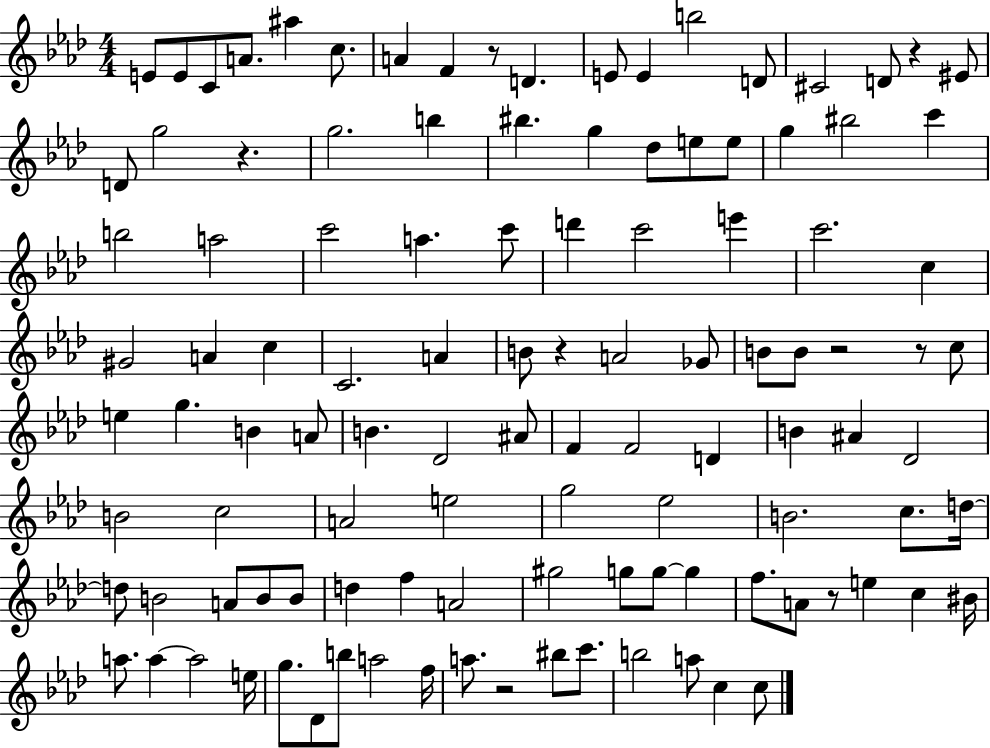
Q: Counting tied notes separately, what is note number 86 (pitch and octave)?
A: E5